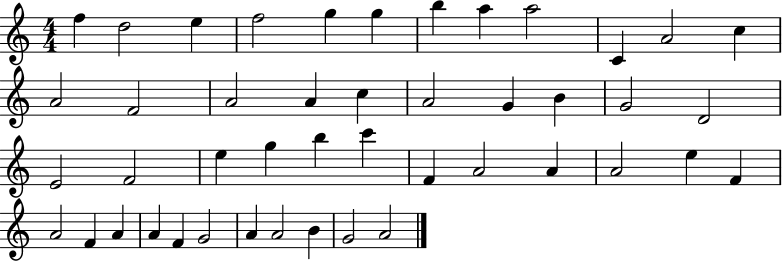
X:1
T:
M:4/4
L:1/8
K:C
f2 d4 e2 | f4 g2 g2 | b2 a2 a4 | C2 A4 c2 |
A4 F4 | A4 A2 c2 | A4 G2 B2 | G4 D4 |
E4 F4 | e2 g2 b2 c'2 | F2 A4 A2 | A4 e2 F2 |
A4 F2 A2 | A2 F2 G4 | A2 A4 B2 | G4 A4 |]